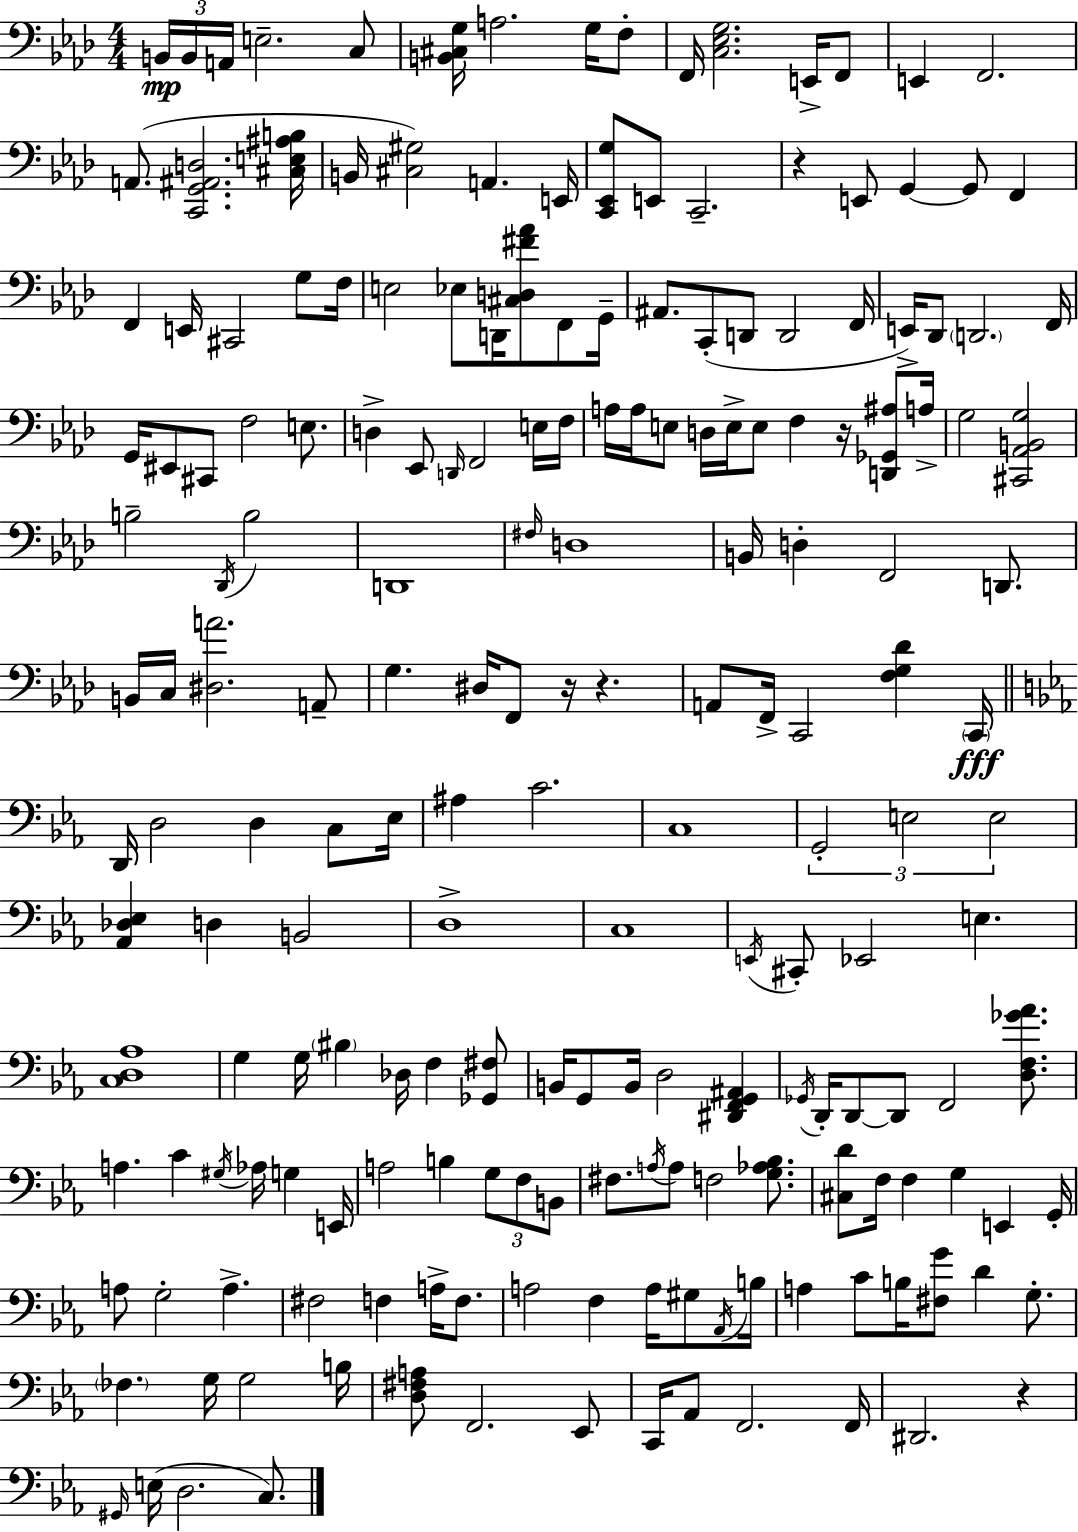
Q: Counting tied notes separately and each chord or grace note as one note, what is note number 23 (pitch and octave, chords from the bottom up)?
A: [C2,Eb2,G3]